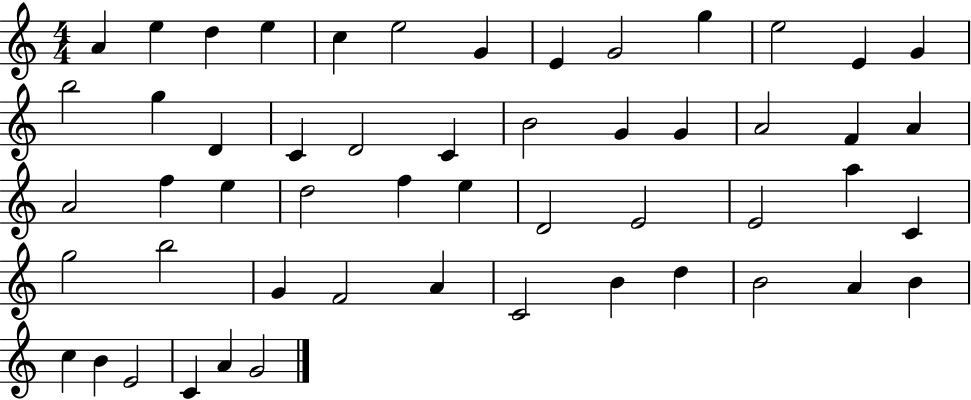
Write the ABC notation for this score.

X:1
T:
M:4/4
L:1/8
K:C
A2 e2 d2 e2 | c2 e4 G2 | E2 G4 g2 | e4 E2 G2 |
b4 g2 D2 | C2 D4 C2 | B4 G2 G2 | A4 F2 A2 |
A4 f2 e2 | d4 f2 e2 | D4 E4 | E4 a2 C2 |
g4 b4 | G2 F4 A2 | C4 B2 d2 | B4 A2 B2 |
c2 B2 E4 | C2 A2 G4 |]